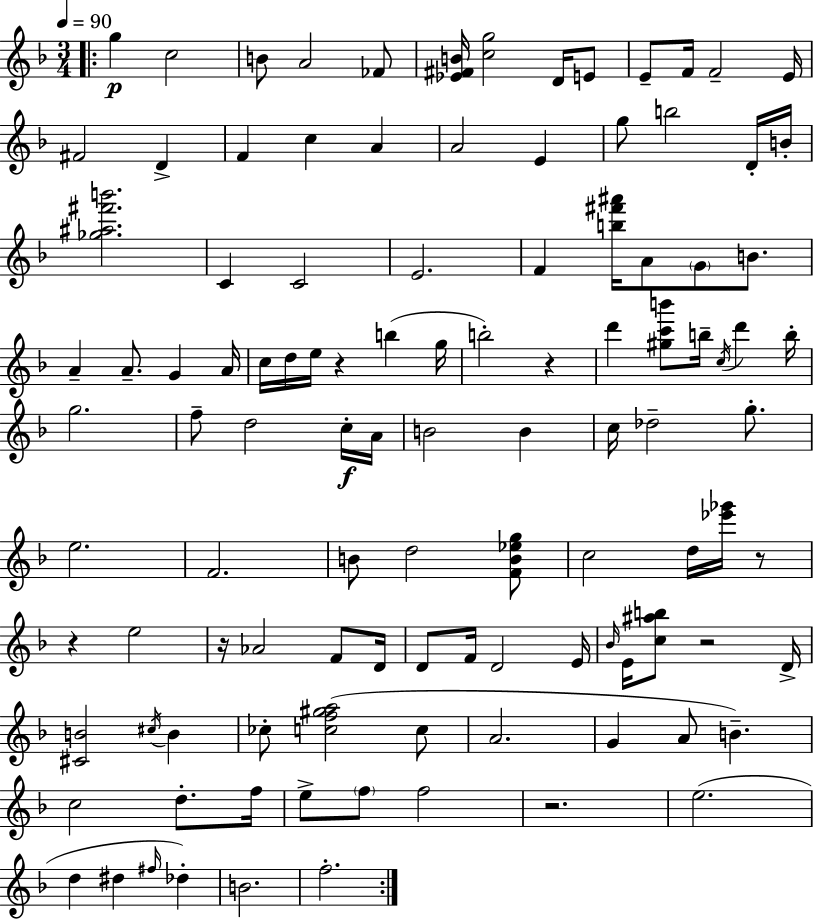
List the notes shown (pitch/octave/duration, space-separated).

G5/q C5/h B4/e A4/h Fb4/e [Eb4,F#4,B4]/s [C5,G5]/h D4/s E4/e E4/e F4/s F4/h E4/s F#4/h D4/q F4/q C5/q A4/q A4/h E4/q G5/e B5/h D4/s B4/s [Gb5,A#5,F#6,B6]/h. C4/q C4/h E4/h. F4/q [B5,F#6,A#6]/s A4/e G4/e B4/e. A4/q A4/e. G4/q A4/s C5/s D5/s E5/s R/q B5/q G5/s B5/h R/q D6/q [G#5,C6,B6]/e B5/s {C5/s} D6/q B5/s G5/h. F5/e D5/h C5/s A4/s B4/h B4/q C5/s Db5/h G5/e. E5/h. F4/h. B4/e D5/h [F4,B4,Eb5,G5]/e C5/h D5/s [Eb6,Gb6]/s R/e R/q E5/h R/s Ab4/h F4/e D4/s D4/e F4/s D4/h E4/s {Bb4/s} E4/s [C5,A#5,B5]/e R/h D4/s [C#4,B4]/h {C#5/s} B4/q Cb5/e [C5,F5,G#5,A5]/h C5/e A4/h. G4/q A4/e B4/q. C5/h D5/e. F5/s E5/e F5/e F5/h R/h. E5/h. D5/q D#5/q {F#5/s} Db5/q B4/h. F5/h.